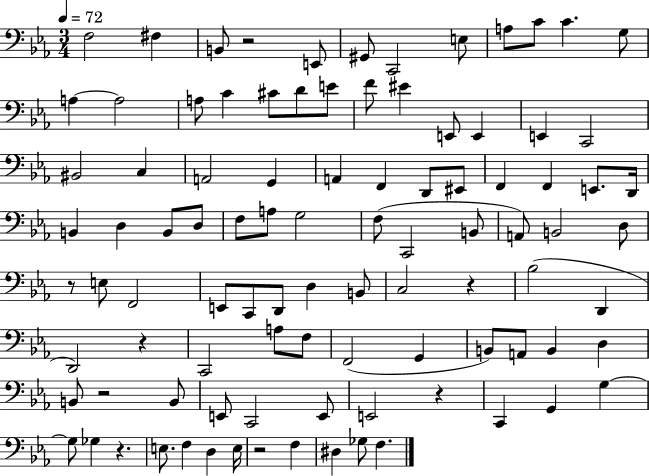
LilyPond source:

{
  \clef bass
  \numericTimeSignature
  \time 3/4
  \key ees \major
  \tempo 4 = 72
  f2 fis4 | b,8 r2 e,8 | gis,8 c,2 e8 | a8 c'8 c'4. g8 | \break a4~ a2 | a8 c'4 cis'8 d'8 e'8 | f'8 eis'4 e,8 e,4 | e,4 c,2 | \break bis,2 c4 | a,2 g,4 | a,4 f,4 d,8 eis,8 | f,4 f,4 e,8. d,16 | \break b,4 d4 b,8 d8 | f8 a8 g2 | f8( c,2 b,8 | a,8) b,2 d8 | \break r8 e8 f,2 | e,8 c,8 d,8 d4 b,8 | c2 r4 | bes2( d,4 | \break d,2) r4 | c,2 a8 f8 | f,2( g,4 | b,8) a,8 b,4 d4 | \break b,8 r2 b,8 | e,8 c,2 e,8 | e,2 r4 | c,4 g,4 g4~ | \break g8 ges4 r4. | e8. f4 d4 e16 | r2 f4 | dis4 ges8 f4. | \break \bar "|."
}